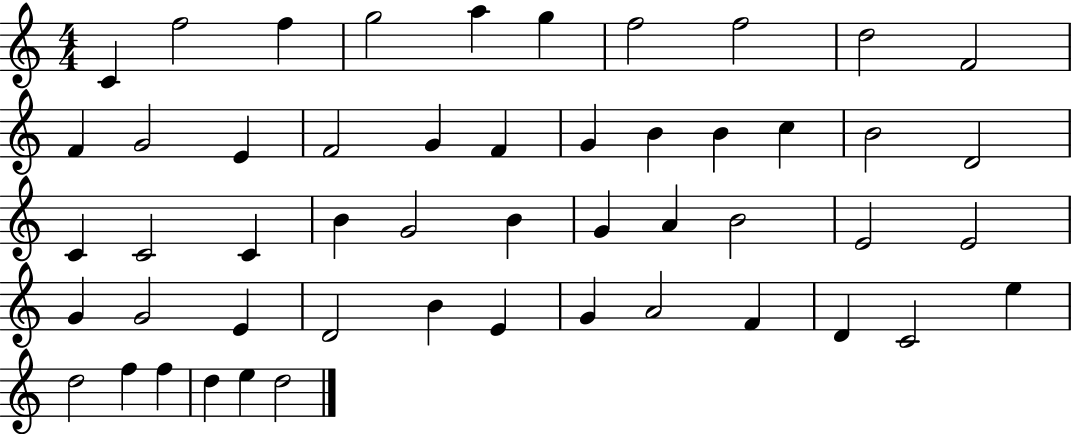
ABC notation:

X:1
T:
M:4/4
L:1/8
K:C
C2 f4 f2 | g4 a2 g2 | f4 f4 | d4 F4 |
F2 G4 E2 | F4 G2 F2 | G2 B2 B2 c2 | B4 D4 |
C2 C4 C2 | B2 G4 B2 | G2 A2 B4 | E4 E4 |
G2 G4 E2 | D4 B2 E2 | G2 A4 F2 | D2 C4 e2 |
d4 f2 f2 | d2 e2 d4 |]